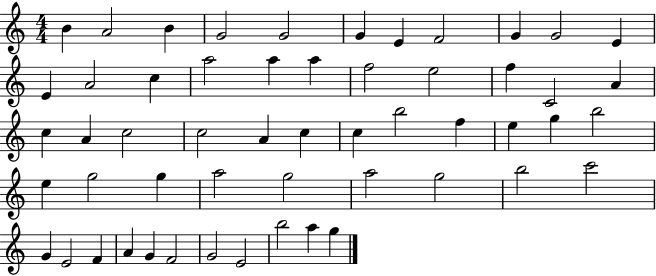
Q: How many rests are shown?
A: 0